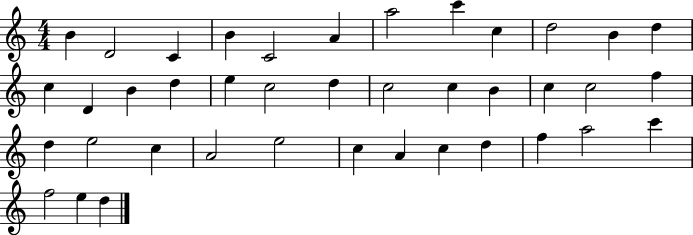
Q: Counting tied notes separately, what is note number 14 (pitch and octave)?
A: D4